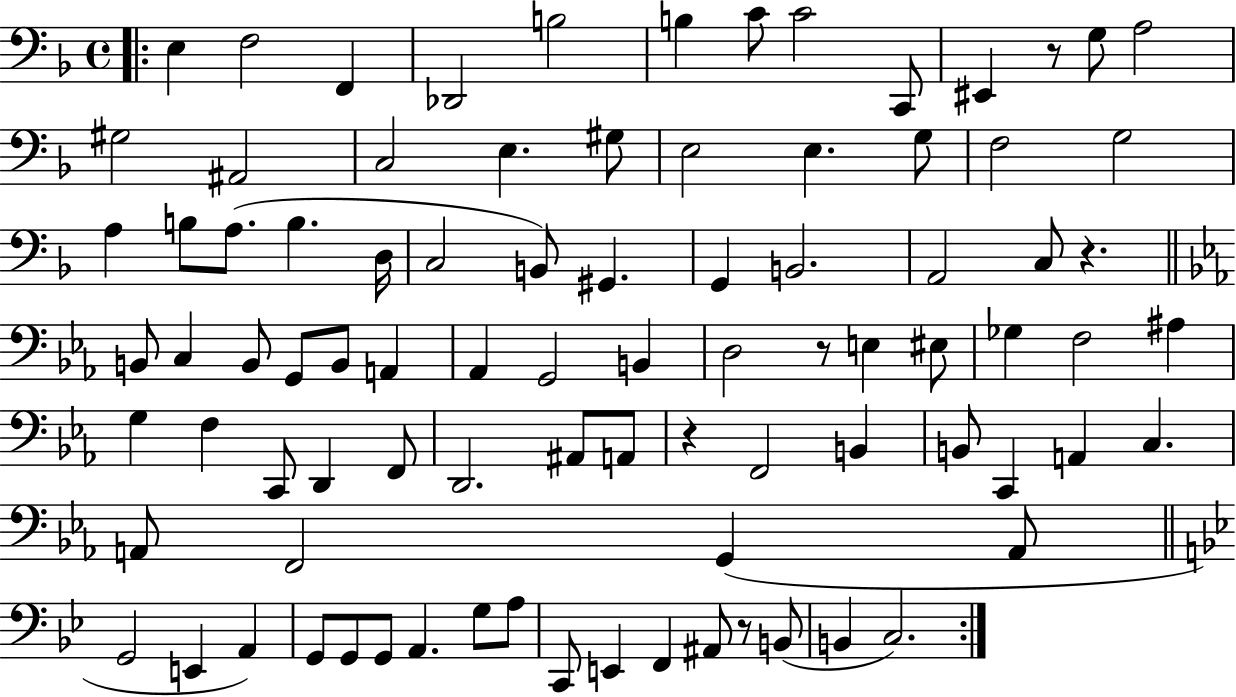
E3/q F3/h F2/q Db2/h B3/h B3/q C4/e C4/h C2/e E#2/q R/e G3/e A3/h G#3/h A#2/h C3/h E3/q. G#3/e E3/h E3/q. G3/e F3/h G3/h A3/q B3/e A3/e. B3/q. D3/s C3/h B2/e G#2/q. G2/q B2/h. A2/h C3/e R/q. B2/e C3/q B2/e G2/e B2/e A2/q Ab2/q G2/h B2/q D3/h R/e E3/q E#3/e Gb3/q F3/h A#3/q G3/q F3/q C2/e D2/q F2/e D2/h. A#2/e A2/e R/q F2/h B2/q B2/e C2/q A2/q C3/q. A2/e F2/h G2/q A2/e G2/h E2/q A2/q G2/e G2/e G2/e A2/q. G3/e A3/e C2/e E2/q F2/q A#2/e R/e B2/e B2/q C3/h.